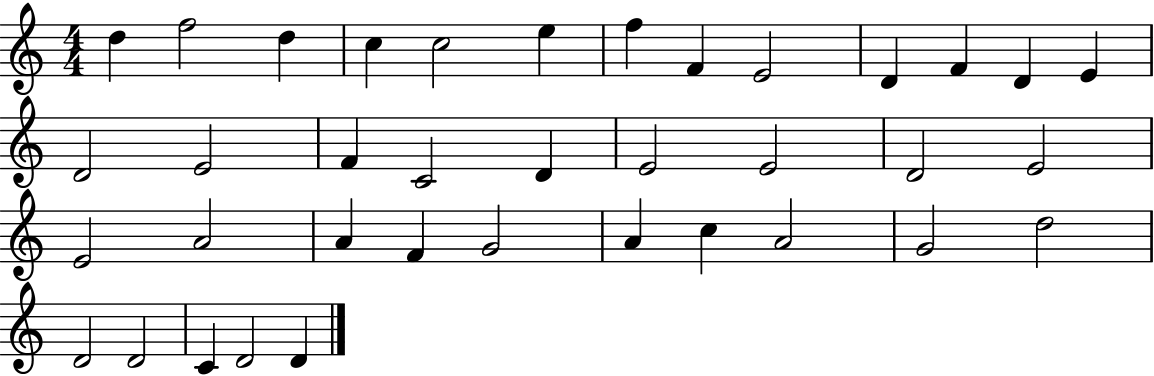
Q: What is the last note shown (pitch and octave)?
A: D4